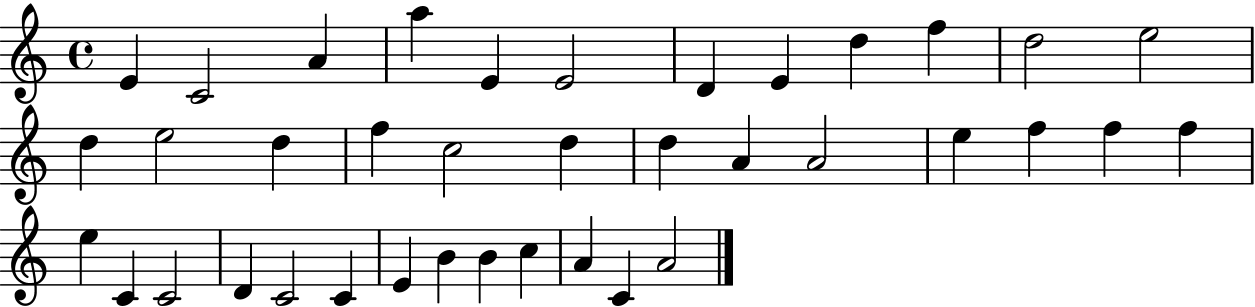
{
  \clef treble
  \time 4/4
  \defaultTimeSignature
  \key c \major
  e'4 c'2 a'4 | a''4 e'4 e'2 | d'4 e'4 d''4 f''4 | d''2 e''2 | \break d''4 e''2 d''4 | f''4 c''2 d''4 | d''4 a'4 a'2 | e''4 f''4 f''4 f''4 | \break e''4 c'4 c'2 | d'4 c'2 c'4 | e'4 b'4 b'4 c''4 | a'4 c'4 a'2 | \break \bar "|."
}